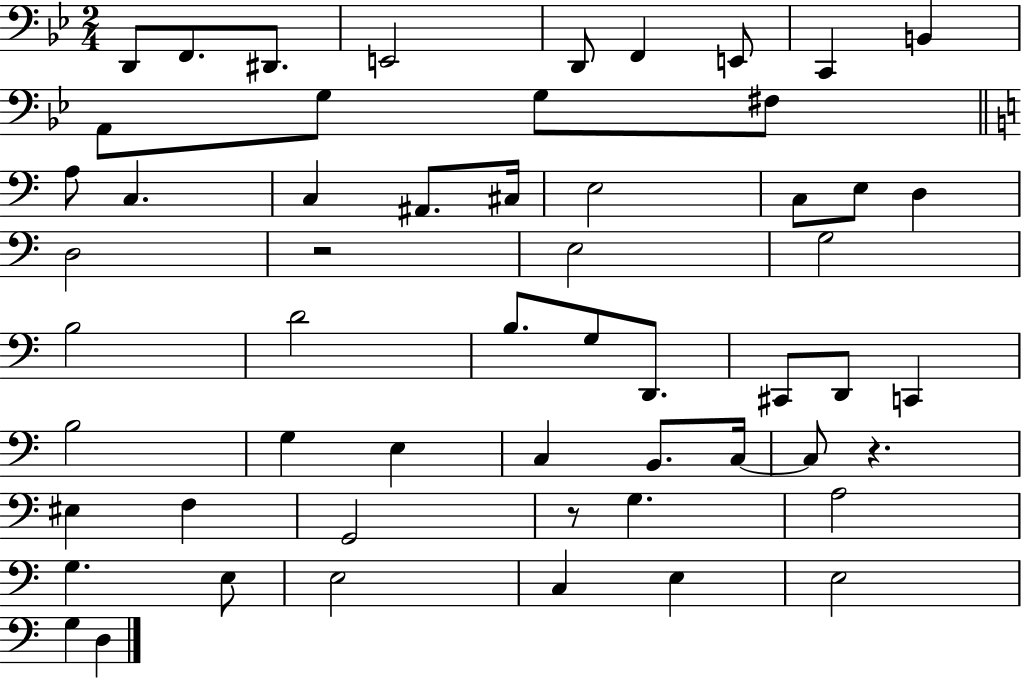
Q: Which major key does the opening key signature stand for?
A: Bb major